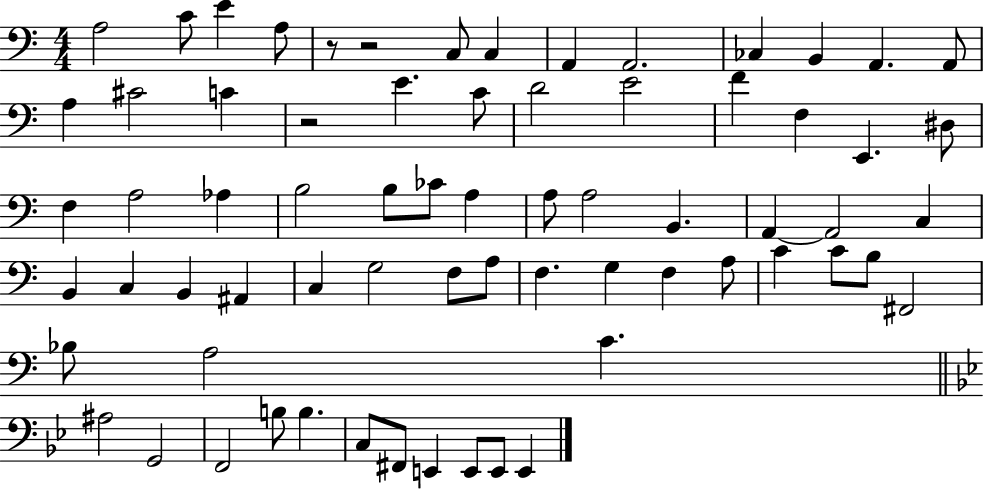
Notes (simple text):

A3/h C4/e E4/q A3/e R/e R/h C3/e C3/q A2/q A2/h. Cb3/q B2/q A2/q. A2/e A3/q C#4/h C4/q R/h E4/q. C4/e D4/h E4/h F4/q F3/q E2/q. D#3/e F3/q A3/h Ab3/q B3/h B3/e Cb4/e A3/q A3/e A3/h B2/q. A2/q A2/h C3/q B2/q C3/q B2/q A#2/q C3/q G3/h F3/e A3/e F3/q. G3/q F3/q A3/e C4/q C4/e B3/e F#2/h Bb3/e A3/h C4/q. A#3/h G2/h F2/h B3/e B3/q. C3/e F#2/e E2/q E2/e E2/e E2/q